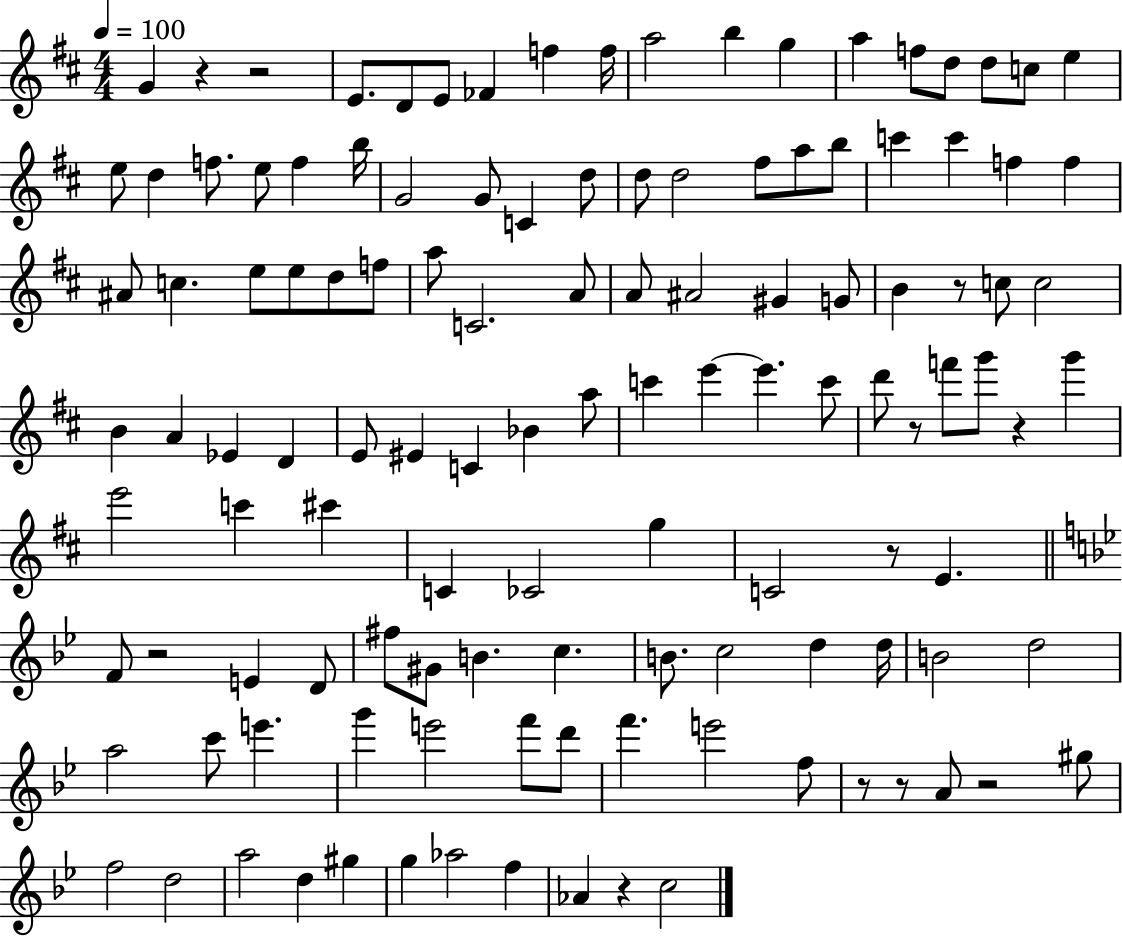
X:1
T:
M:4/4
L:1/8
Q:1/4=100
K:D
G2 z2 z4 | E3/2 D E _F2 =f2 =f/2 | a4 b2 g2 | a2 =f d d =c e2 |
e d2 =f3/2 e =f2 b/2 | G4 G =C2 d | d d4 f a b | =c'2 =c'2 =f2 =f2 |
^A =c3 e e d =f | a =C6 A | A ^A4 ^G2 =G | B2 z =c =c4 |
B2 A2 _E2 D2 | E ^E2 =C2 _B2 a | =c'2 e'2- e'3 =c' | d' z =f' g' z2 g'2 |
e'4 =c'2 ^c'2 | =C2 _C4 g2 | =C4 z E3 ||
K:Bb
F z4 =E2 D | ^f ^G =B3 c3 | =B3/2 c4 d2 d/2 | =B4 d4 |
a4 c' =e'3 | g'2 =e'4 f' d' | f'3 =e'4 f | z z A z4 ^g |
f4 d4 | a4 d2 ^g2 | g2 _a4 f2 | _A2 z2 c4 |]